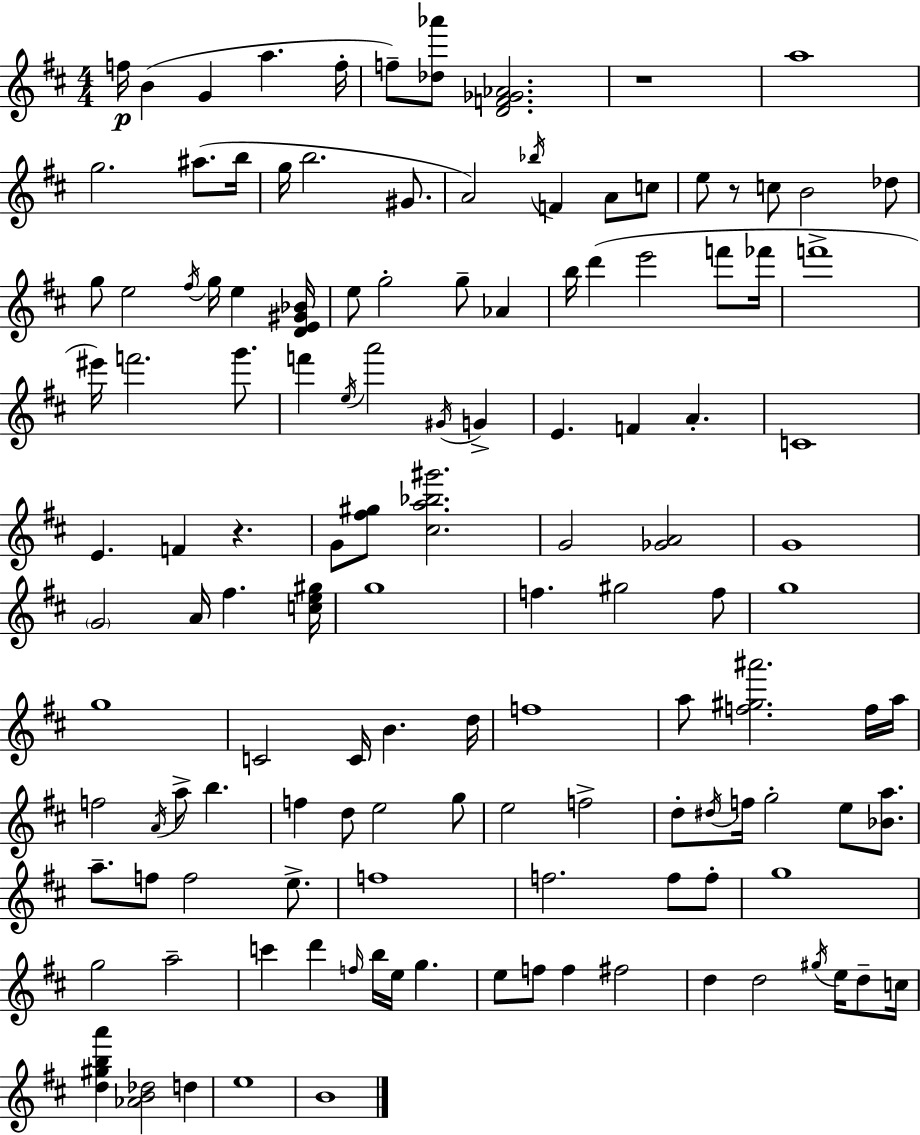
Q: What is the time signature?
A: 4/4